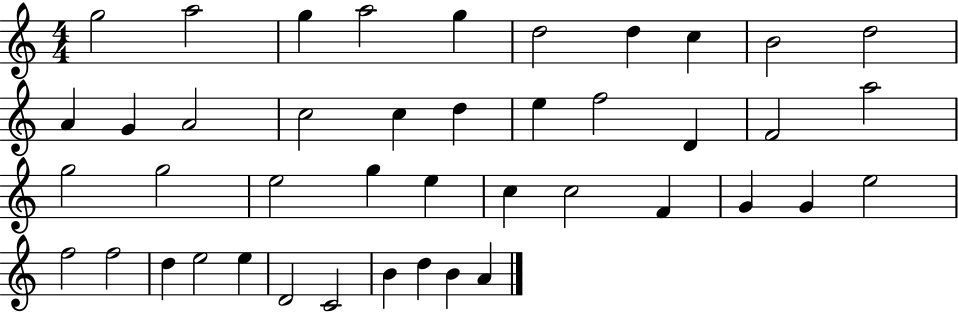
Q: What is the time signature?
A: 4/4